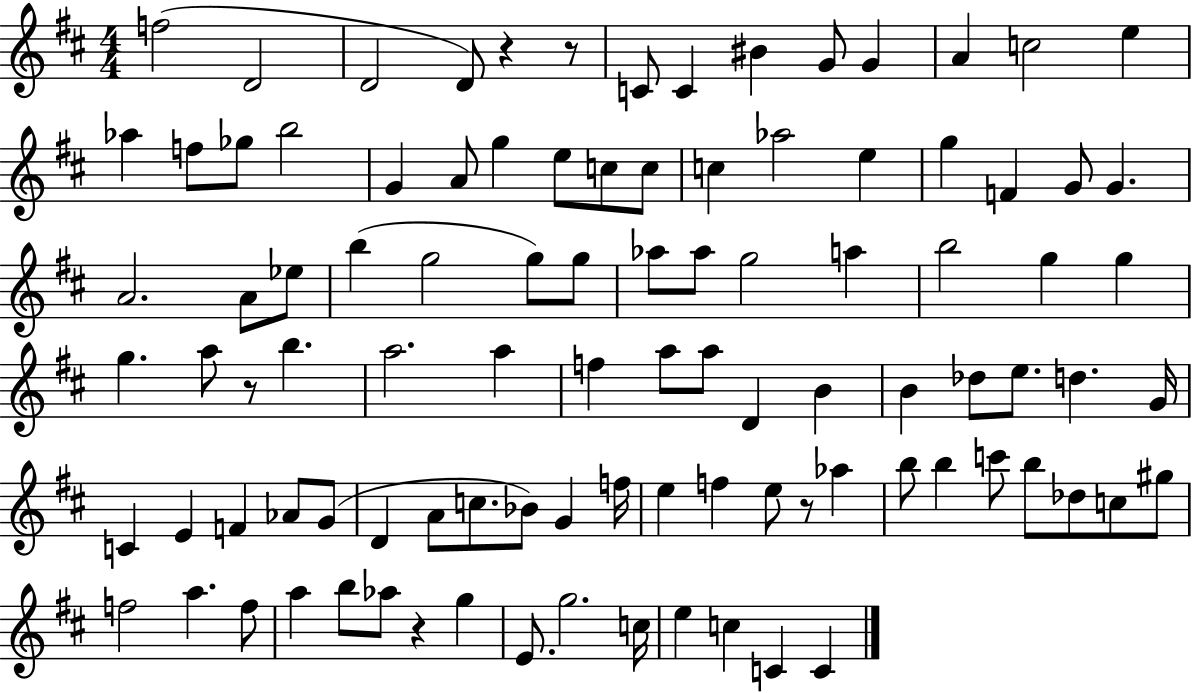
{
  \clef treble
  \numericTimeSignature
  \time 4/4
  \key d \major
  f''2( d'2 | d'2 d'8) r4 r8 | c'8 c'4 bis'4 g'8 g'4 | a'4 c''2 e''4 | \break aes''4 f''8 ges''8 b''2 | g'4 a'8 g''4 e''8 c''8 c''8 | c''4 aes''2 e''4 | g''4 f'4 g'8 g'4. | \break a'2. a'8 ees''8 | b''4( g''2 g''8) g''8 | aes''8 aes''8 g''2 a''4 | b''2 g''4 g''4 | \break g''4. a''8 r8 b''4. | a''2. a''4 | f''4 a''8 a''8 d'4 b'4 | b'4 des''8 e''8. d''4. g'16 | \break c'4 e'4 f'4 aes'8 g'8( | d'4 a'8 c''8. bes'8) g'4 f''16 | e''4 f''4 e''8 r8 aes''4 | b''8 b''4 c'''8 b''8 des''8 c''8 gis''8 | \break f''2 a''4. f''8 | a''4 b''8 aes''8 r4 g''4 | e'8. g''2. c''16 | e''4 c''4 c'4 c'4 | \break \bar "|."
}